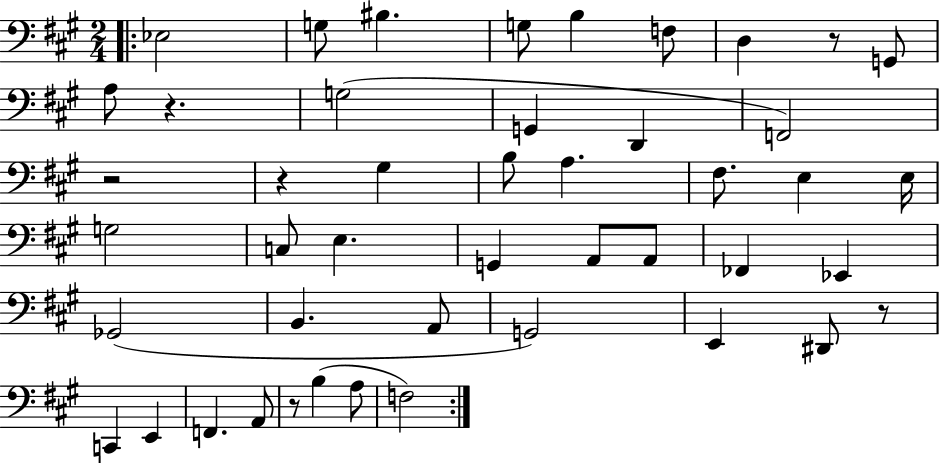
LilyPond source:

{
  \clef bass
  \numericTimeSignature
  \time 2/4
  \key a \major
  \repeat volta 2 { \bar ".|:" ees2 | g8 bis4. | g8 b4 f8 | d4 r8 g,8 | \break a8 r4. | g2( | g,4 d,4 | f,2) | \break r2 | r4 gis4 | b8 a4. | fis8. e4 e16 | \break g2 | c8 e4. | g,4 a,8 a,8 | fes,4 ees,4 | \break ges,2( | b,4. a,8 | g,2) | e,4 dis,8 r8 | \break c,4 e,4 | f,4. a,8 | r8 b4( a8 | f2) | \break }
}